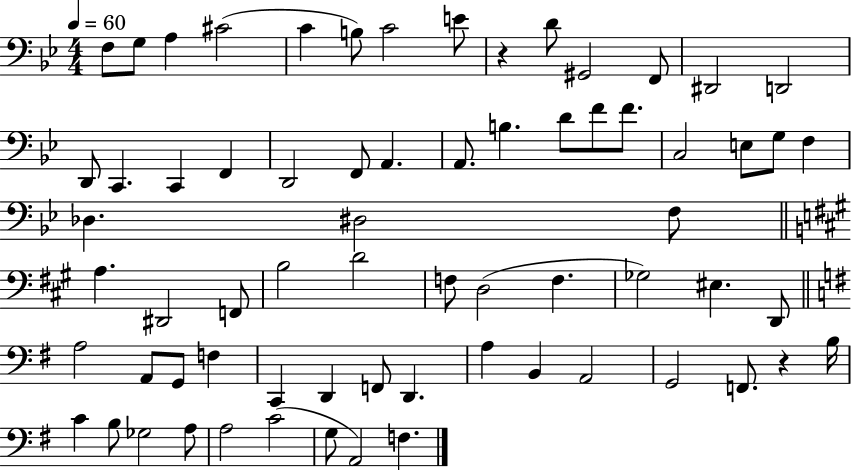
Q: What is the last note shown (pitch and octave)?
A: F3